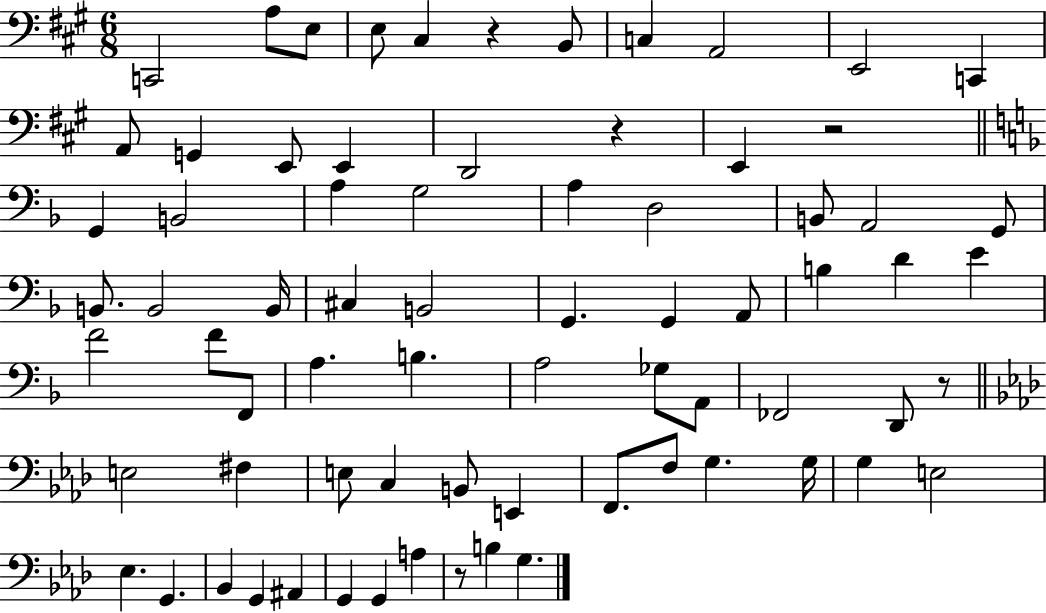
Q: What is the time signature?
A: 6/8